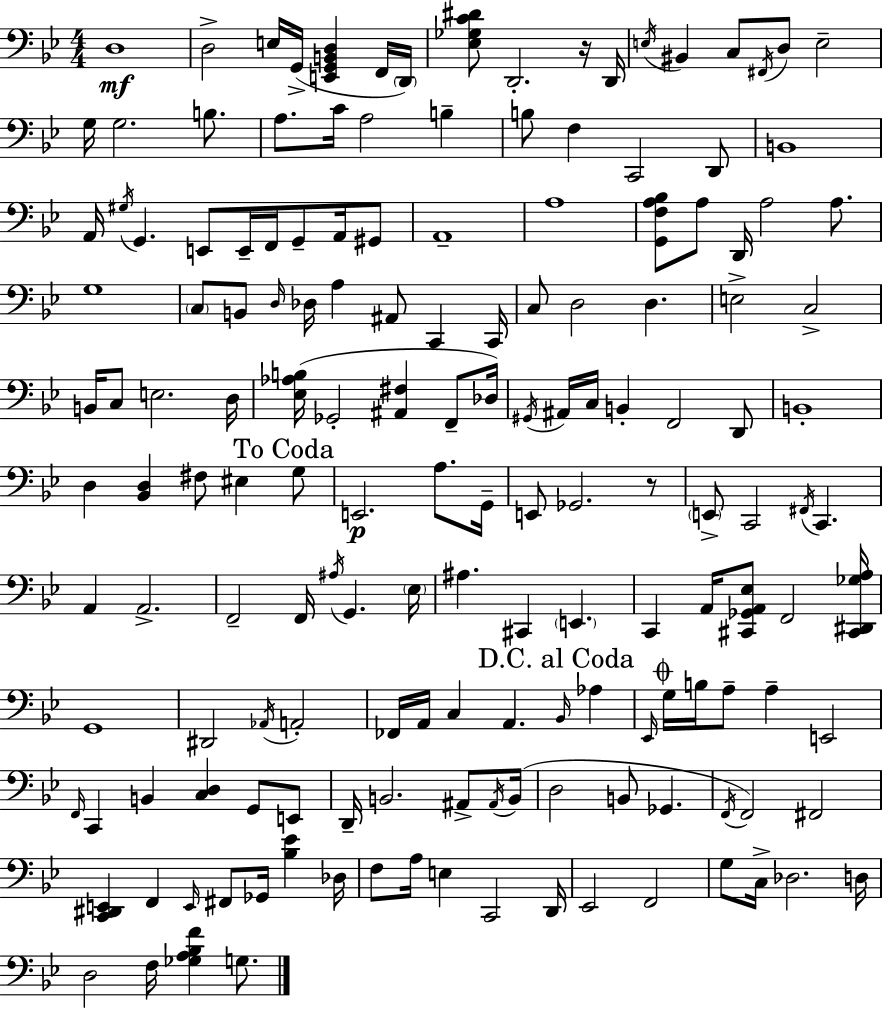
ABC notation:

X:1
T:
M:4/4
L:1/8
K:Gm clef=bass
!mf!D,8 | !accent!D,4 =E,/2 (!accent!G,,/2 [=E,,G,,=B,,D,]2 F,,/2 D,,/2) | [E,_G,C^D] .=D,,6 z/2 =D,,/2 | {/=E,/2} ^B,,2 C, {/^F,,/2} D, !tenuto!=E,4 |
G,/2 G,6 =B,3/2 | A,3/2 C/2 A,4 !tenuto!=B,2 | =B, F,2 C,,4 D,, | =B,,8 |
A,,/2 {/^G,/2} =G,,3 =E,, !tenuto!=E,,/2 F,,/2 !tenuto!=G,, A,,/2 ^G,, | !tenuto!A,,8 | A,8 | [G,,F,A,B,] A, D,,/2 A,4 A,3/2 |
G,8 | C, =B,, {D,/2} _D,/2 A,2 ^A,, C,,2 C,,/2 | C, D,4 D,3 | !accent!=E,4 !accent!C,4 |
=B,,/2 C, =E,6 D,/2 | ([E,_A,=B,]/2 ._G,,4 [^A,,^F,]2 !tenuto!=F,, _D,/2) | {/^G,,/2} ^A,,/2 C,/2 .=B,,2 F,,4 D,, | .=B,,8 |
D,2 [B,,D,]2 ^F, ^E,2 G, "^To Coda"| !p!=E,,6 A,3/2 !tenuto!G,,/2 | =E,, _G,,6 z | !accent!=E,, C,,4 {/^F,,/2} C,,3 |
A,,2 !accent!A,,6 | !tenuto!F,,4 F,,/2 {/^A,/2} G,,3 E,/2 | ^A,3 ^C,,2 =E,,3 | C,,2 A,,/2 [^C,,_G,,A,,E,] F,,4 [^C,,^D,,_G,A,]/2 |
G,,8 | ^D,,4 {/_A,,/2} .=A,,4 | _F,,/2 A,,/2 C,2 A,,3 {B,,/2} _A,2 "^D.C. al Coda"| {E,,/2} !coda!G,/2 =B,/2 !tenuto!A, !tenuto!A,2 =E,,4 |
{F,,/2} C,,2 =B,,2 [C,D,]2 G,, =E,, | !tenuto!D,,/2 =B,,6 !accent!^A,, {/^A,,/2} (=B,,/2 | D,4 =B,, _G,,3 | {/F,,/2} F,,4) ^F,,4 |
[C,,^D,,=E,,]2 F,,2 {=E,,/2} ^F,, _G,,/2 [B,_E]2 _D,/2 | F, A,/2 =E,2 C,,4 D,,/2 | E,,4 F,,4 | G, !accent!C,/2 _D,6 =D,/2 |
D,4 F,/2 [_G,A,B,F]2 =G,3/2 |]